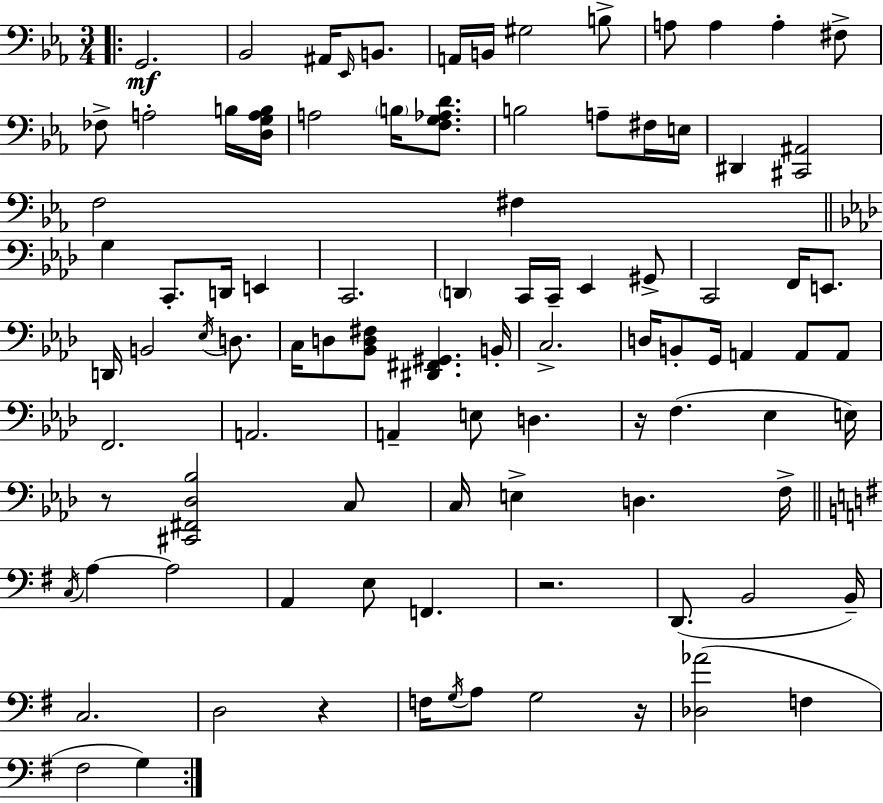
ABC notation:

X:1
T:
M:3/4
L:1/8
K:Eb clef=bass
|: !mf!G,,6 | B,,4 ^A,,/2 {E,,/2} =B,,3/2 | =A,,/2 =B,,/2 ^G,4 !accent!=B, | =A, =A,2 .=A,2 !accent!^F, |
!accent!_F, .=A,4 =B,/2 [D,G,=A,=B,]/2 | =A,4 =B,/2 [F,G,_A,D]3/2 | =B,4 !tenuto!=A, ^F,/2 =E,/2 | ^D,,2 [^C,,^A,,]4 |
F,4 ^F,2 ||
K:Ab clef=bass
G,2 .C,,3/2 =D,,/2 =E,,2 | C,,6 | =D,,2 C,,/2 !tenuto!C,,/2 E,,2 !accent!^G,, | C,,4 F,,/2 =E,,3/2 |
=D,,/2 =B,,4 {/E,/2} =D,3/2 | C,/2 =D, [B,,=D,^F,] [^D,,^F,,^G,,]3 .=B,,/2 | !accent!C,6 | =D,/2 .=B,, G,,/2 =A,,2 =A,, =A,, |
F,,6 | =A,,6 | !tenuto!=A,,2 =E, =D,3 | z/2 (F,3 E,2 =E,/2) |
z [^C,,^F,,D,B,]4 =C, | C,/2 !accent!=E,2 =D,3 !accent!F,/2 ||
K:G clef=bass
{/C,/2} A,2- A,4 | A,,2 E, =F,,3 | z6 | (D,,3/2 B,,4 !tenuto!B,,/2) |
C,6 | D,4 z2 | =F,/2 {/G,/2} A, G,4 z/2 | ([_D,_A]4 =F,2 |
F,4 G,2) :|